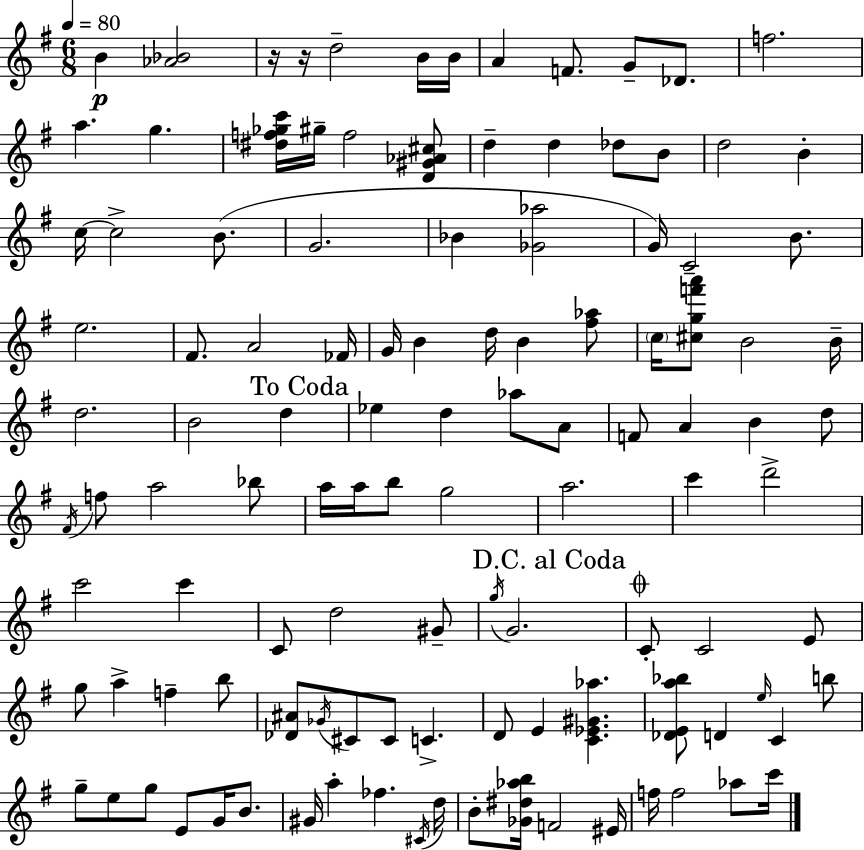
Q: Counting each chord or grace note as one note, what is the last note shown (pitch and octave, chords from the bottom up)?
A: C6